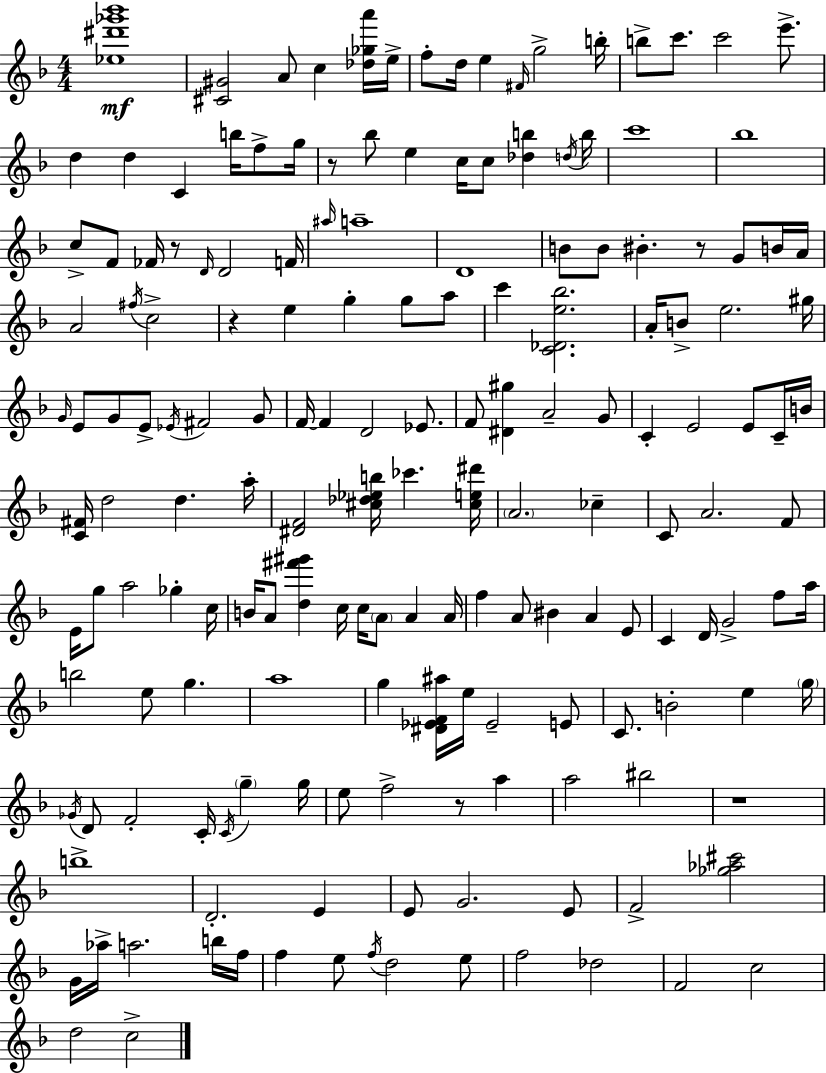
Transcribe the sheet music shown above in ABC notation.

X:1
T:
M:4/4
L:1/8
K:Dm
!mf![_e^d'_g'b']8 | [^C^G]4 A =c2 [_d_ga']/2 !accent!e/2 | .f d/2 e2 {^F/2} !accent!g4 .=b/2 | !accent!=b c'3/2 c'4 !accent!e'3/2 |
d2 d2 C2 =b/2 !accent!f g/2 | z b e2 c/2 c [_d=b]2 {/=d/2} =b/2 | c'8 | b8 |
!accent!c F _F/2 z {D/2} D4 =F/2 | {^a/2} !tenuto!=a8 | D8 | =B =B .^B3 z G =B/2 A/2 |
A4 {/^f/2} !accent!c4 | z2 e2 .g2 g a | c'2 [C_Deb]6 | .A/2 !accent!=B e6 ^g/2 |
{G/2} E G !accent!E {/_E/2} ^F4 G | F/2- F2 D4 _E3/2 | F [^D^g]2 !tenuto!A4 =G | .C2 E4 E !tenuto!C/2 =B/2 |
[C^F]/2 d4 d3 .a/2 | [^DF]4 [^c_d_e=b]/2 _c'3 [^c=e^d']/2 | A6 !tenuto!_c2 | C A6 F |
E/2 g a4 ._g2 c/2 | =B/2 A [d^f'^g']2 c/2 c/2 A A2 A/2 | f2 A ^B2 A2 E | C2 D/2 !accent!G4 f a/2 |
=b4 e g3 | a8 | g2 [^D_EF^a]/2 =e/2 !tenuto!_E4 =E | C3/2 .=B4 e2 g/2 |
{/_G/2} D .F4 .C/2 {/C/2} !tenuto!=g2 =g/2 | e !accent!f4 z a2 | a4 ^b4 | z8 |
!accent!=b8 | .D6 E2 | E G6 E | !accent!F4 [_g_a^c']4 |
G/2 !accent!_a/2 =a6 =b/2 f/2 | f2 e {/f/2} d4 e | f4 _d4 | F4 c4 |
d4 !accent!c4 |]